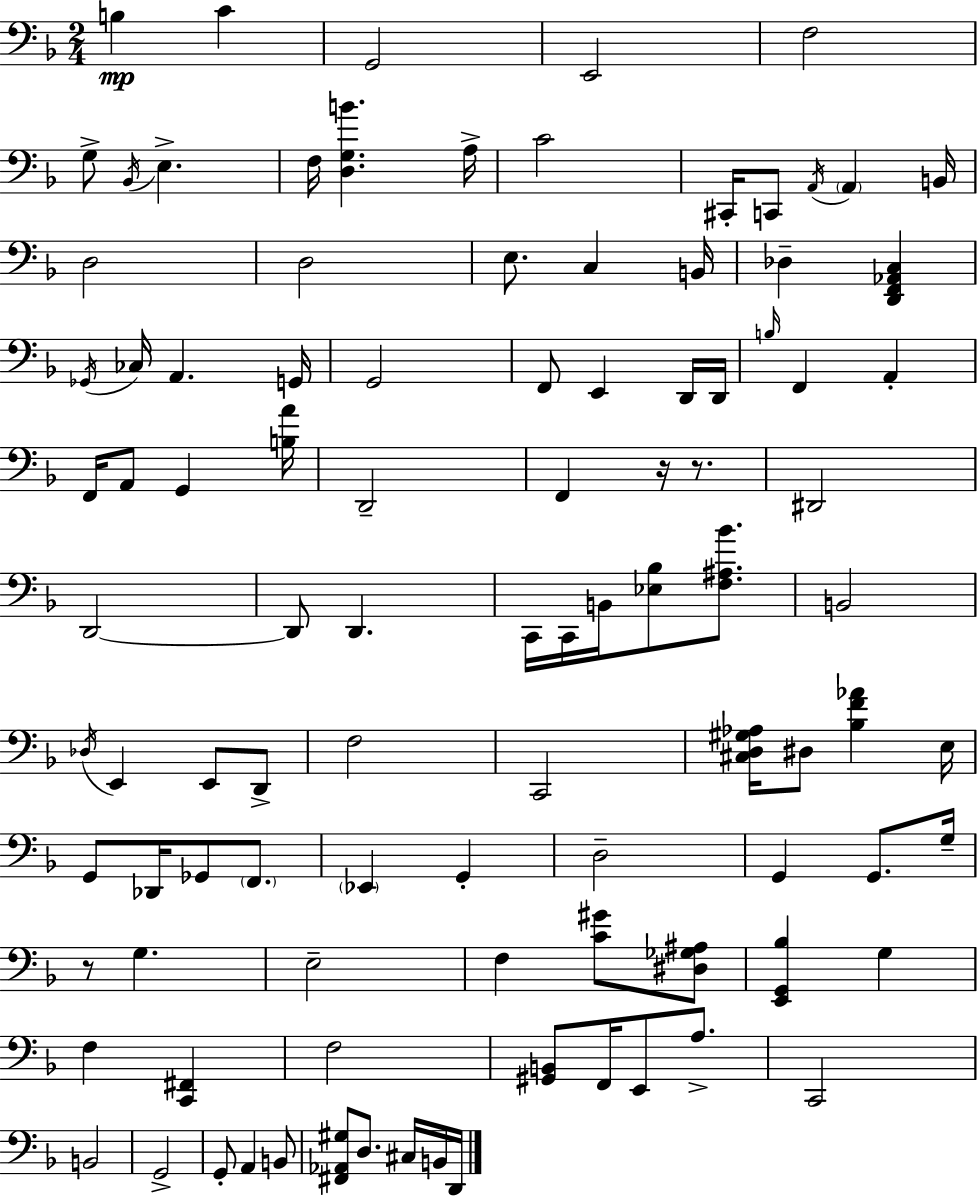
X:1
T:
M:2/4
L:1/8
K:F clef=bass
!mp!=B,2 C2 | G,,4 | E,,4 | F,4 |
!accent!G, {/B,,/2} !accent!E,3 | F,/2 [D,G,=B]3 !accent!A,/2 | C4 | .^C,,/2 =C,, {/A,,/2} A,,2 =B,,/2 |
D,4 | D,4 | E,3/2 C,2 =B,,/2 | !tenuto!_D,2 [=D,,F,,_A,,C,]2 |
{/_G,,/2} _C,/2 A,,3 =G,,/2 | G,,4 | F,, E,,2 D,,/2 D,,/2 | {=B,/2} F,,2 .A,,2 |
F,,/2 A,, G,,2 [=B,A]/2 | !tenuto!D,,4 | F,,2 z/2 z3/2 | ^D,,4 |
D,,4- | D,, D,,3 | C,,/2 C,,/2 =B,,/2 [_E,_B,] [F,^A,_B]3/2 | =B,,4 |
{/_D,/2} E,,2 E,, !accent!=D,, | F,4 | C,,4 | [^C,D,^G,_A,]/2 ^D, [B,F_A]2 E,/2 |
G,, _D,,/2 _G,, F,,3/2 | _E,,2 .G,,2 | !tenuto!D,4 | G,,2 G,,3/2 !tenuto!G,/2 |
z G,3 | !tenuto!E,4 | F,2 [C^G] [^D,_G,^A,] | [E,,G,,B,]2 G,2 |
F,2 [C,,^F,,]2 | F,4 | [^G,,=B,,] F,,/2 E,, !accent!A,3/2 | C,,4 |
=B,,4 | !accent!G,,4 | .G,, A,,2 =B,, | [^F,,_A,,^G,] D,3/2 ^C,/2 =B,,/2 D,,/2 |]